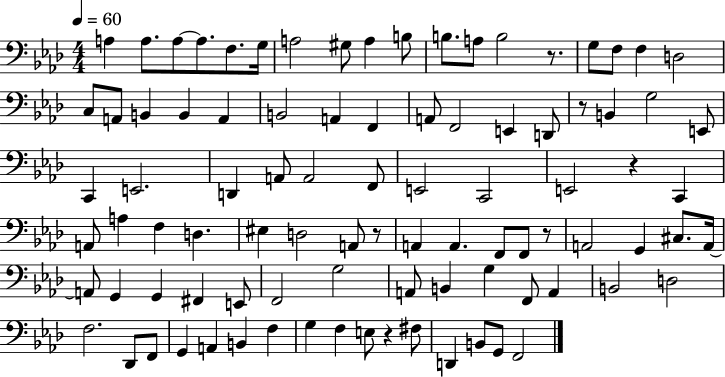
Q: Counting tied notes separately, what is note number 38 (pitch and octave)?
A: F2